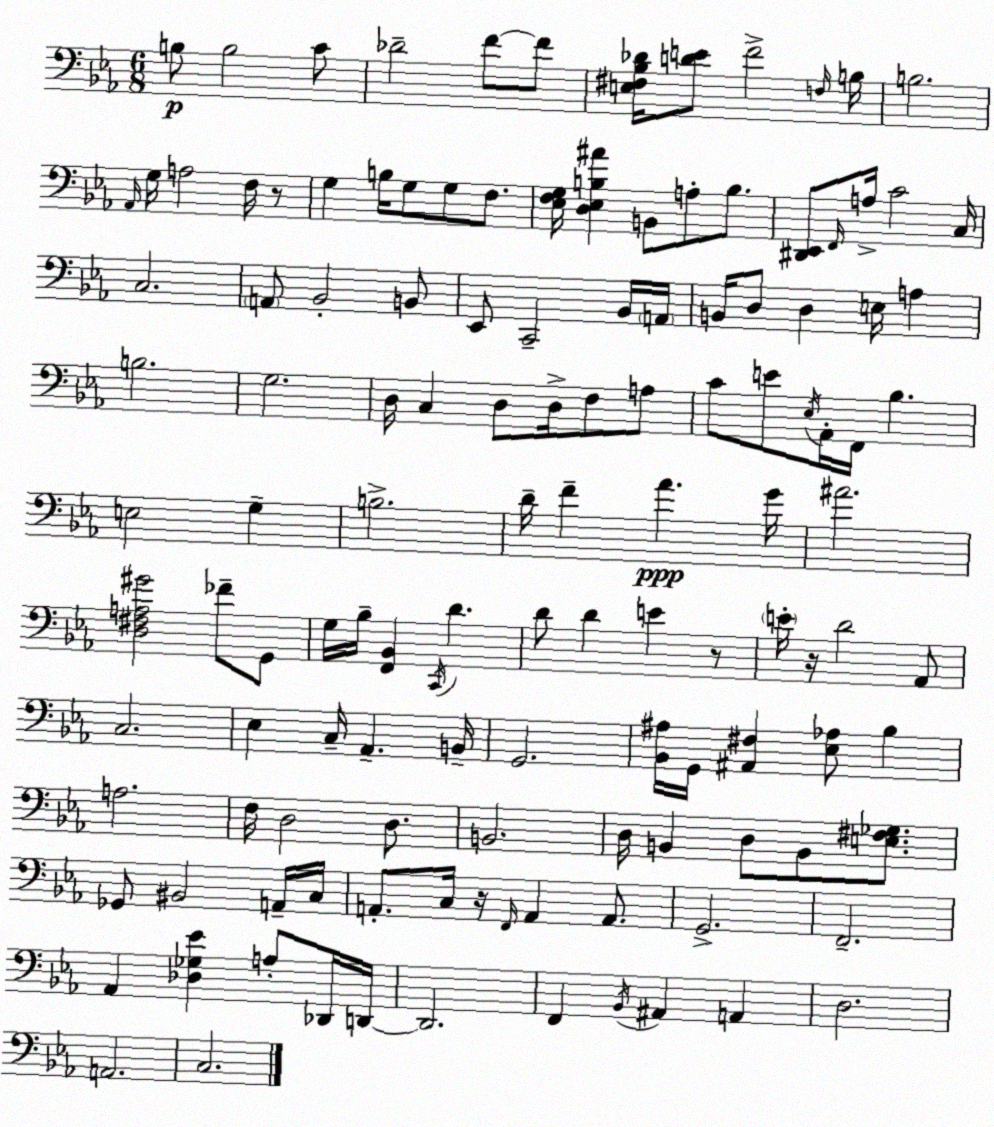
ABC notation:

X:1
T:
M:6/8
L:1/8
K:Cm clef=bass
!p!=B, =B,4 C | !tenuto!_D4 F- F | [=E,^F,B,_D]/2 [=D=E] !accent!=F4 {=F,/2} =B,/2 | =B,6 |
{A,,/2} G,/2 =A,4 F,/2 z | G,2 =B,/2 G, G, F,3/2 | [E,F,G,]/2 [D,E,=B,^A]2 =B,, .=A, =B,3/2 | [^D,,E,,] {F,,/2} !accent!=A,/2 C4 C,/2 |
C,6 | =A,, .B,,4 =B,, | E,, !tenuto!C,,4 B,,/2 =A,,/2 | =B,,/2 D, D,2 =E,/2 =A,2 |
=B,6 | G,6 | D,/2 C,2 D, !accent!D,/2 F, =A, | C =E {/_E,/2} .A,,/2 F,,/2 B,3 |
=E,4 !tenuto!G,2 | !accent!=B,6 | !tenuto!D/2 !tenuto!F2 !ppp!A3 G/2 | ^A6 |
[D,^F,=A,^G]4 !tenuto!_F =G,, | G,/2 !tenuto!B,/2 [F,,B,,]2 {/C,,/2} D3 | D D2 =E2 z | .=E/2 z/2 D4 A,, |
C,6 | E,2 !tenuto!C,/2 !tenuto!A,,3 !tenuto!=B,,/2 | G,,6 | [B,,^A,]/2 G,,/2 [^A,,^F,]2 [E,_A,] B,2 |
=A,6 | F,/2 D,4 D,3/2 | =B,,6 | D,/2 =B,,2 D, =B,, [=E,^F,_G,]3/2 |
_G,, ^B,,4 !tenuto!=A,,/2 C,/2 | .=A,,3/2 C,/2 z/2 {F,,/2} =A,,2 =A,,3/2 | !accent!G,,6 | !tenuto!F,,6 |
A,,2 [_D,_G,E]2 .=A, _D,,/2 =D,,/2- | D,,6 | F,,2 {/B,,/2} ^A,,2 =A,,2 | D,6 |
=A,,6 | C,6 |]